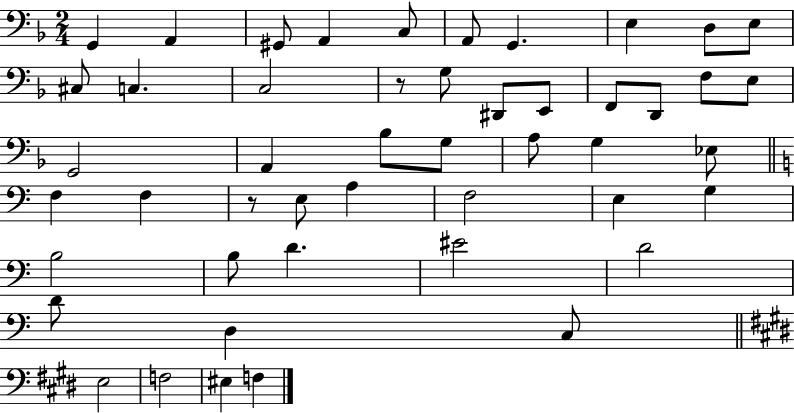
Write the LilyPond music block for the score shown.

{
  \clef bass
  \numericTimeSignature
  \time 2/4
  \key f \major
  g,4 a,4 | gis,8 a,4 c8 | a,8 g,4. | e4 d8 e8 | \break cis8 c4. | c2 | r8 g8 dis,8 e,8 | f,8 d,8 f8 e8 | \break g,2 | a,4 bes8 g8 | a8 g4 ees8 | \bar "||" \break \key c \major f4 f4 | r8 e8 a4 | f2 | e4 g4 | \break b2 | b8 d'4. | eis'2 | d'2 | \break d'8 d4 c8 | \bar "||" \break \key e \major e2 | f2 | eis4 f4 | \bar "|."
}